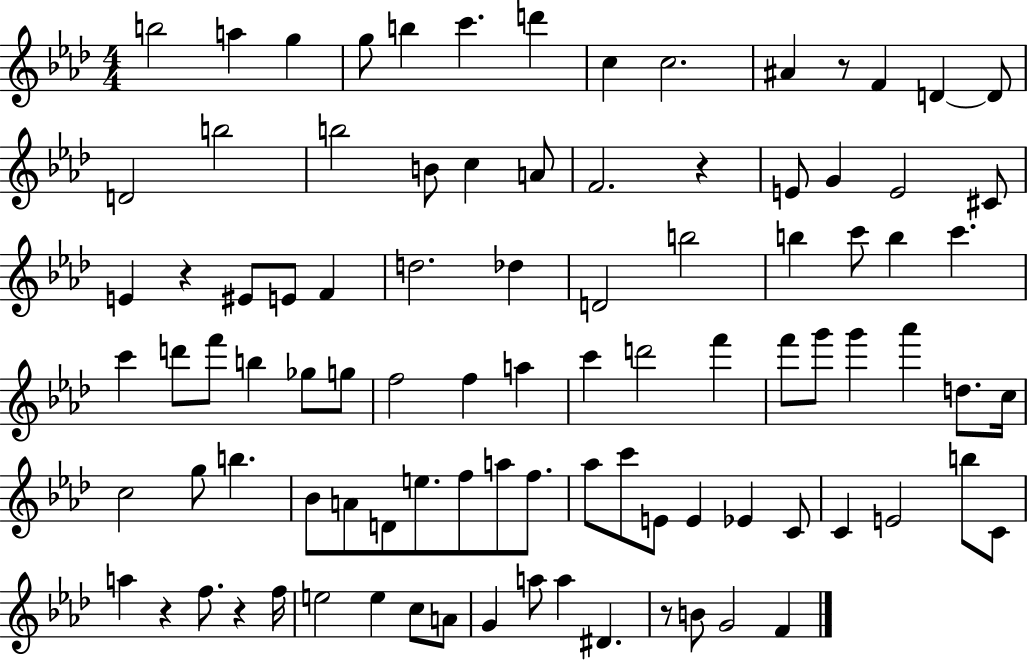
X:1
T:
M:4/4
L:1/8
K:Ab
=b4 =a2 g2 | g =b2 c'3 =d'2 | c2 c6 | ^A2 z F2 =D2- =D |
=D4 =b4 | =b4 =B c2 =A | F6 z2 | =E G2 =E4 ^C |
=E2 z2 ^E =E F2 | =d6 _d2 | =D4 =b4 | =b2 c' =b2 c'3 |
c'2 =d' f' =b2 _g =g | f4 f2 =a2 | c'2 =d'4 f'2 | f' g' g'2 a'2 =d3/2 c/2 |
c4 g =b3 | B =A =D =e3/2 f =a f3/2 | a c' =E =E2 _E2 C | C2 =E4 =b C |
=a2 z2 f3/2 z2 f/2 | =e4 =e2 c =A | G2 =a =a2 ^D3 | z =B G4 F2 |]